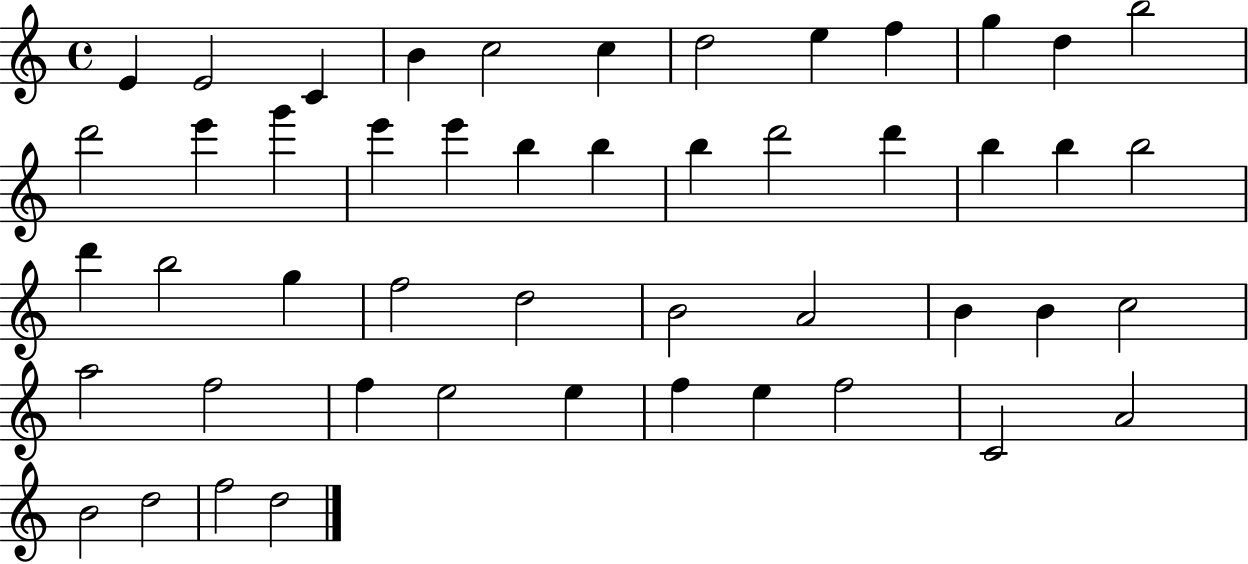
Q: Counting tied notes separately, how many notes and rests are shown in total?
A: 49